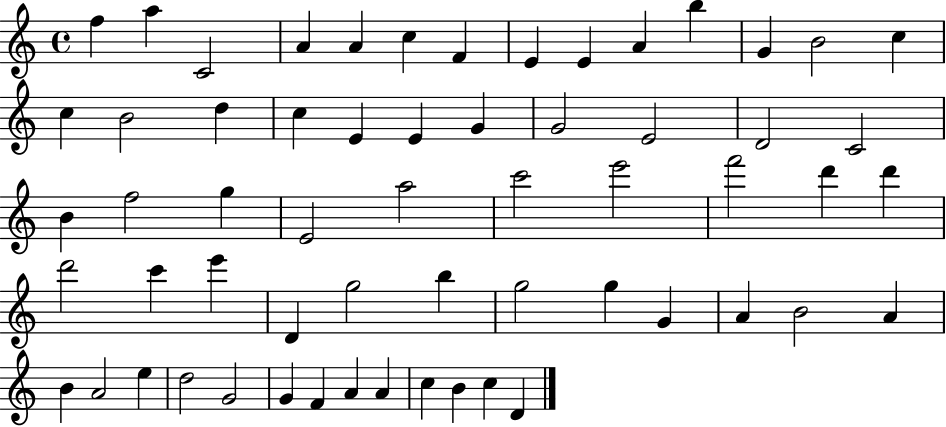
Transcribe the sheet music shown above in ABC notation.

X:1
T:
M:C
L:1/8
K:C
f2 a2 C4 | A2 A2 c2 F2 | E2 E2 A2 b2 | G2 B4 c2 |
c2 B4 d2 | c2 E2 E2 G2 | G4 E4 | D4 C4 |
B2 f4 g2 | E4 a4 | c'4 e'4 | f'4 d'2 d'2 |
d'4 c'2 e'2 | D2 g4 b2 | g4 g2 G2 | A2 B4 A2 |
B2 A4 e2 | d4 G4 | G2 F2 A2 A2 | c2 B2 c2 D2 |]